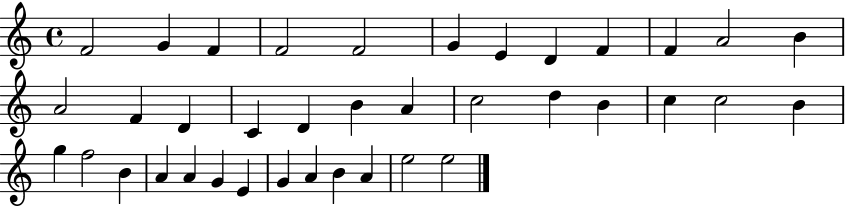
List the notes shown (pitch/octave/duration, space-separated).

F4/h G4/q F4/q F4/h F4/h G4/q E4/q D4/q F4/q F4/q A4/h B4/q A4/h F4/q D4/q C4/q D4/q B4/q A4/q C5/h D5/q B4/q C5/q C5/h B4/q G5/q F5/h B4/q A4/q A4/q G4/q E4/q G4/q A4/q B4/q A4/q E5/h E5/h